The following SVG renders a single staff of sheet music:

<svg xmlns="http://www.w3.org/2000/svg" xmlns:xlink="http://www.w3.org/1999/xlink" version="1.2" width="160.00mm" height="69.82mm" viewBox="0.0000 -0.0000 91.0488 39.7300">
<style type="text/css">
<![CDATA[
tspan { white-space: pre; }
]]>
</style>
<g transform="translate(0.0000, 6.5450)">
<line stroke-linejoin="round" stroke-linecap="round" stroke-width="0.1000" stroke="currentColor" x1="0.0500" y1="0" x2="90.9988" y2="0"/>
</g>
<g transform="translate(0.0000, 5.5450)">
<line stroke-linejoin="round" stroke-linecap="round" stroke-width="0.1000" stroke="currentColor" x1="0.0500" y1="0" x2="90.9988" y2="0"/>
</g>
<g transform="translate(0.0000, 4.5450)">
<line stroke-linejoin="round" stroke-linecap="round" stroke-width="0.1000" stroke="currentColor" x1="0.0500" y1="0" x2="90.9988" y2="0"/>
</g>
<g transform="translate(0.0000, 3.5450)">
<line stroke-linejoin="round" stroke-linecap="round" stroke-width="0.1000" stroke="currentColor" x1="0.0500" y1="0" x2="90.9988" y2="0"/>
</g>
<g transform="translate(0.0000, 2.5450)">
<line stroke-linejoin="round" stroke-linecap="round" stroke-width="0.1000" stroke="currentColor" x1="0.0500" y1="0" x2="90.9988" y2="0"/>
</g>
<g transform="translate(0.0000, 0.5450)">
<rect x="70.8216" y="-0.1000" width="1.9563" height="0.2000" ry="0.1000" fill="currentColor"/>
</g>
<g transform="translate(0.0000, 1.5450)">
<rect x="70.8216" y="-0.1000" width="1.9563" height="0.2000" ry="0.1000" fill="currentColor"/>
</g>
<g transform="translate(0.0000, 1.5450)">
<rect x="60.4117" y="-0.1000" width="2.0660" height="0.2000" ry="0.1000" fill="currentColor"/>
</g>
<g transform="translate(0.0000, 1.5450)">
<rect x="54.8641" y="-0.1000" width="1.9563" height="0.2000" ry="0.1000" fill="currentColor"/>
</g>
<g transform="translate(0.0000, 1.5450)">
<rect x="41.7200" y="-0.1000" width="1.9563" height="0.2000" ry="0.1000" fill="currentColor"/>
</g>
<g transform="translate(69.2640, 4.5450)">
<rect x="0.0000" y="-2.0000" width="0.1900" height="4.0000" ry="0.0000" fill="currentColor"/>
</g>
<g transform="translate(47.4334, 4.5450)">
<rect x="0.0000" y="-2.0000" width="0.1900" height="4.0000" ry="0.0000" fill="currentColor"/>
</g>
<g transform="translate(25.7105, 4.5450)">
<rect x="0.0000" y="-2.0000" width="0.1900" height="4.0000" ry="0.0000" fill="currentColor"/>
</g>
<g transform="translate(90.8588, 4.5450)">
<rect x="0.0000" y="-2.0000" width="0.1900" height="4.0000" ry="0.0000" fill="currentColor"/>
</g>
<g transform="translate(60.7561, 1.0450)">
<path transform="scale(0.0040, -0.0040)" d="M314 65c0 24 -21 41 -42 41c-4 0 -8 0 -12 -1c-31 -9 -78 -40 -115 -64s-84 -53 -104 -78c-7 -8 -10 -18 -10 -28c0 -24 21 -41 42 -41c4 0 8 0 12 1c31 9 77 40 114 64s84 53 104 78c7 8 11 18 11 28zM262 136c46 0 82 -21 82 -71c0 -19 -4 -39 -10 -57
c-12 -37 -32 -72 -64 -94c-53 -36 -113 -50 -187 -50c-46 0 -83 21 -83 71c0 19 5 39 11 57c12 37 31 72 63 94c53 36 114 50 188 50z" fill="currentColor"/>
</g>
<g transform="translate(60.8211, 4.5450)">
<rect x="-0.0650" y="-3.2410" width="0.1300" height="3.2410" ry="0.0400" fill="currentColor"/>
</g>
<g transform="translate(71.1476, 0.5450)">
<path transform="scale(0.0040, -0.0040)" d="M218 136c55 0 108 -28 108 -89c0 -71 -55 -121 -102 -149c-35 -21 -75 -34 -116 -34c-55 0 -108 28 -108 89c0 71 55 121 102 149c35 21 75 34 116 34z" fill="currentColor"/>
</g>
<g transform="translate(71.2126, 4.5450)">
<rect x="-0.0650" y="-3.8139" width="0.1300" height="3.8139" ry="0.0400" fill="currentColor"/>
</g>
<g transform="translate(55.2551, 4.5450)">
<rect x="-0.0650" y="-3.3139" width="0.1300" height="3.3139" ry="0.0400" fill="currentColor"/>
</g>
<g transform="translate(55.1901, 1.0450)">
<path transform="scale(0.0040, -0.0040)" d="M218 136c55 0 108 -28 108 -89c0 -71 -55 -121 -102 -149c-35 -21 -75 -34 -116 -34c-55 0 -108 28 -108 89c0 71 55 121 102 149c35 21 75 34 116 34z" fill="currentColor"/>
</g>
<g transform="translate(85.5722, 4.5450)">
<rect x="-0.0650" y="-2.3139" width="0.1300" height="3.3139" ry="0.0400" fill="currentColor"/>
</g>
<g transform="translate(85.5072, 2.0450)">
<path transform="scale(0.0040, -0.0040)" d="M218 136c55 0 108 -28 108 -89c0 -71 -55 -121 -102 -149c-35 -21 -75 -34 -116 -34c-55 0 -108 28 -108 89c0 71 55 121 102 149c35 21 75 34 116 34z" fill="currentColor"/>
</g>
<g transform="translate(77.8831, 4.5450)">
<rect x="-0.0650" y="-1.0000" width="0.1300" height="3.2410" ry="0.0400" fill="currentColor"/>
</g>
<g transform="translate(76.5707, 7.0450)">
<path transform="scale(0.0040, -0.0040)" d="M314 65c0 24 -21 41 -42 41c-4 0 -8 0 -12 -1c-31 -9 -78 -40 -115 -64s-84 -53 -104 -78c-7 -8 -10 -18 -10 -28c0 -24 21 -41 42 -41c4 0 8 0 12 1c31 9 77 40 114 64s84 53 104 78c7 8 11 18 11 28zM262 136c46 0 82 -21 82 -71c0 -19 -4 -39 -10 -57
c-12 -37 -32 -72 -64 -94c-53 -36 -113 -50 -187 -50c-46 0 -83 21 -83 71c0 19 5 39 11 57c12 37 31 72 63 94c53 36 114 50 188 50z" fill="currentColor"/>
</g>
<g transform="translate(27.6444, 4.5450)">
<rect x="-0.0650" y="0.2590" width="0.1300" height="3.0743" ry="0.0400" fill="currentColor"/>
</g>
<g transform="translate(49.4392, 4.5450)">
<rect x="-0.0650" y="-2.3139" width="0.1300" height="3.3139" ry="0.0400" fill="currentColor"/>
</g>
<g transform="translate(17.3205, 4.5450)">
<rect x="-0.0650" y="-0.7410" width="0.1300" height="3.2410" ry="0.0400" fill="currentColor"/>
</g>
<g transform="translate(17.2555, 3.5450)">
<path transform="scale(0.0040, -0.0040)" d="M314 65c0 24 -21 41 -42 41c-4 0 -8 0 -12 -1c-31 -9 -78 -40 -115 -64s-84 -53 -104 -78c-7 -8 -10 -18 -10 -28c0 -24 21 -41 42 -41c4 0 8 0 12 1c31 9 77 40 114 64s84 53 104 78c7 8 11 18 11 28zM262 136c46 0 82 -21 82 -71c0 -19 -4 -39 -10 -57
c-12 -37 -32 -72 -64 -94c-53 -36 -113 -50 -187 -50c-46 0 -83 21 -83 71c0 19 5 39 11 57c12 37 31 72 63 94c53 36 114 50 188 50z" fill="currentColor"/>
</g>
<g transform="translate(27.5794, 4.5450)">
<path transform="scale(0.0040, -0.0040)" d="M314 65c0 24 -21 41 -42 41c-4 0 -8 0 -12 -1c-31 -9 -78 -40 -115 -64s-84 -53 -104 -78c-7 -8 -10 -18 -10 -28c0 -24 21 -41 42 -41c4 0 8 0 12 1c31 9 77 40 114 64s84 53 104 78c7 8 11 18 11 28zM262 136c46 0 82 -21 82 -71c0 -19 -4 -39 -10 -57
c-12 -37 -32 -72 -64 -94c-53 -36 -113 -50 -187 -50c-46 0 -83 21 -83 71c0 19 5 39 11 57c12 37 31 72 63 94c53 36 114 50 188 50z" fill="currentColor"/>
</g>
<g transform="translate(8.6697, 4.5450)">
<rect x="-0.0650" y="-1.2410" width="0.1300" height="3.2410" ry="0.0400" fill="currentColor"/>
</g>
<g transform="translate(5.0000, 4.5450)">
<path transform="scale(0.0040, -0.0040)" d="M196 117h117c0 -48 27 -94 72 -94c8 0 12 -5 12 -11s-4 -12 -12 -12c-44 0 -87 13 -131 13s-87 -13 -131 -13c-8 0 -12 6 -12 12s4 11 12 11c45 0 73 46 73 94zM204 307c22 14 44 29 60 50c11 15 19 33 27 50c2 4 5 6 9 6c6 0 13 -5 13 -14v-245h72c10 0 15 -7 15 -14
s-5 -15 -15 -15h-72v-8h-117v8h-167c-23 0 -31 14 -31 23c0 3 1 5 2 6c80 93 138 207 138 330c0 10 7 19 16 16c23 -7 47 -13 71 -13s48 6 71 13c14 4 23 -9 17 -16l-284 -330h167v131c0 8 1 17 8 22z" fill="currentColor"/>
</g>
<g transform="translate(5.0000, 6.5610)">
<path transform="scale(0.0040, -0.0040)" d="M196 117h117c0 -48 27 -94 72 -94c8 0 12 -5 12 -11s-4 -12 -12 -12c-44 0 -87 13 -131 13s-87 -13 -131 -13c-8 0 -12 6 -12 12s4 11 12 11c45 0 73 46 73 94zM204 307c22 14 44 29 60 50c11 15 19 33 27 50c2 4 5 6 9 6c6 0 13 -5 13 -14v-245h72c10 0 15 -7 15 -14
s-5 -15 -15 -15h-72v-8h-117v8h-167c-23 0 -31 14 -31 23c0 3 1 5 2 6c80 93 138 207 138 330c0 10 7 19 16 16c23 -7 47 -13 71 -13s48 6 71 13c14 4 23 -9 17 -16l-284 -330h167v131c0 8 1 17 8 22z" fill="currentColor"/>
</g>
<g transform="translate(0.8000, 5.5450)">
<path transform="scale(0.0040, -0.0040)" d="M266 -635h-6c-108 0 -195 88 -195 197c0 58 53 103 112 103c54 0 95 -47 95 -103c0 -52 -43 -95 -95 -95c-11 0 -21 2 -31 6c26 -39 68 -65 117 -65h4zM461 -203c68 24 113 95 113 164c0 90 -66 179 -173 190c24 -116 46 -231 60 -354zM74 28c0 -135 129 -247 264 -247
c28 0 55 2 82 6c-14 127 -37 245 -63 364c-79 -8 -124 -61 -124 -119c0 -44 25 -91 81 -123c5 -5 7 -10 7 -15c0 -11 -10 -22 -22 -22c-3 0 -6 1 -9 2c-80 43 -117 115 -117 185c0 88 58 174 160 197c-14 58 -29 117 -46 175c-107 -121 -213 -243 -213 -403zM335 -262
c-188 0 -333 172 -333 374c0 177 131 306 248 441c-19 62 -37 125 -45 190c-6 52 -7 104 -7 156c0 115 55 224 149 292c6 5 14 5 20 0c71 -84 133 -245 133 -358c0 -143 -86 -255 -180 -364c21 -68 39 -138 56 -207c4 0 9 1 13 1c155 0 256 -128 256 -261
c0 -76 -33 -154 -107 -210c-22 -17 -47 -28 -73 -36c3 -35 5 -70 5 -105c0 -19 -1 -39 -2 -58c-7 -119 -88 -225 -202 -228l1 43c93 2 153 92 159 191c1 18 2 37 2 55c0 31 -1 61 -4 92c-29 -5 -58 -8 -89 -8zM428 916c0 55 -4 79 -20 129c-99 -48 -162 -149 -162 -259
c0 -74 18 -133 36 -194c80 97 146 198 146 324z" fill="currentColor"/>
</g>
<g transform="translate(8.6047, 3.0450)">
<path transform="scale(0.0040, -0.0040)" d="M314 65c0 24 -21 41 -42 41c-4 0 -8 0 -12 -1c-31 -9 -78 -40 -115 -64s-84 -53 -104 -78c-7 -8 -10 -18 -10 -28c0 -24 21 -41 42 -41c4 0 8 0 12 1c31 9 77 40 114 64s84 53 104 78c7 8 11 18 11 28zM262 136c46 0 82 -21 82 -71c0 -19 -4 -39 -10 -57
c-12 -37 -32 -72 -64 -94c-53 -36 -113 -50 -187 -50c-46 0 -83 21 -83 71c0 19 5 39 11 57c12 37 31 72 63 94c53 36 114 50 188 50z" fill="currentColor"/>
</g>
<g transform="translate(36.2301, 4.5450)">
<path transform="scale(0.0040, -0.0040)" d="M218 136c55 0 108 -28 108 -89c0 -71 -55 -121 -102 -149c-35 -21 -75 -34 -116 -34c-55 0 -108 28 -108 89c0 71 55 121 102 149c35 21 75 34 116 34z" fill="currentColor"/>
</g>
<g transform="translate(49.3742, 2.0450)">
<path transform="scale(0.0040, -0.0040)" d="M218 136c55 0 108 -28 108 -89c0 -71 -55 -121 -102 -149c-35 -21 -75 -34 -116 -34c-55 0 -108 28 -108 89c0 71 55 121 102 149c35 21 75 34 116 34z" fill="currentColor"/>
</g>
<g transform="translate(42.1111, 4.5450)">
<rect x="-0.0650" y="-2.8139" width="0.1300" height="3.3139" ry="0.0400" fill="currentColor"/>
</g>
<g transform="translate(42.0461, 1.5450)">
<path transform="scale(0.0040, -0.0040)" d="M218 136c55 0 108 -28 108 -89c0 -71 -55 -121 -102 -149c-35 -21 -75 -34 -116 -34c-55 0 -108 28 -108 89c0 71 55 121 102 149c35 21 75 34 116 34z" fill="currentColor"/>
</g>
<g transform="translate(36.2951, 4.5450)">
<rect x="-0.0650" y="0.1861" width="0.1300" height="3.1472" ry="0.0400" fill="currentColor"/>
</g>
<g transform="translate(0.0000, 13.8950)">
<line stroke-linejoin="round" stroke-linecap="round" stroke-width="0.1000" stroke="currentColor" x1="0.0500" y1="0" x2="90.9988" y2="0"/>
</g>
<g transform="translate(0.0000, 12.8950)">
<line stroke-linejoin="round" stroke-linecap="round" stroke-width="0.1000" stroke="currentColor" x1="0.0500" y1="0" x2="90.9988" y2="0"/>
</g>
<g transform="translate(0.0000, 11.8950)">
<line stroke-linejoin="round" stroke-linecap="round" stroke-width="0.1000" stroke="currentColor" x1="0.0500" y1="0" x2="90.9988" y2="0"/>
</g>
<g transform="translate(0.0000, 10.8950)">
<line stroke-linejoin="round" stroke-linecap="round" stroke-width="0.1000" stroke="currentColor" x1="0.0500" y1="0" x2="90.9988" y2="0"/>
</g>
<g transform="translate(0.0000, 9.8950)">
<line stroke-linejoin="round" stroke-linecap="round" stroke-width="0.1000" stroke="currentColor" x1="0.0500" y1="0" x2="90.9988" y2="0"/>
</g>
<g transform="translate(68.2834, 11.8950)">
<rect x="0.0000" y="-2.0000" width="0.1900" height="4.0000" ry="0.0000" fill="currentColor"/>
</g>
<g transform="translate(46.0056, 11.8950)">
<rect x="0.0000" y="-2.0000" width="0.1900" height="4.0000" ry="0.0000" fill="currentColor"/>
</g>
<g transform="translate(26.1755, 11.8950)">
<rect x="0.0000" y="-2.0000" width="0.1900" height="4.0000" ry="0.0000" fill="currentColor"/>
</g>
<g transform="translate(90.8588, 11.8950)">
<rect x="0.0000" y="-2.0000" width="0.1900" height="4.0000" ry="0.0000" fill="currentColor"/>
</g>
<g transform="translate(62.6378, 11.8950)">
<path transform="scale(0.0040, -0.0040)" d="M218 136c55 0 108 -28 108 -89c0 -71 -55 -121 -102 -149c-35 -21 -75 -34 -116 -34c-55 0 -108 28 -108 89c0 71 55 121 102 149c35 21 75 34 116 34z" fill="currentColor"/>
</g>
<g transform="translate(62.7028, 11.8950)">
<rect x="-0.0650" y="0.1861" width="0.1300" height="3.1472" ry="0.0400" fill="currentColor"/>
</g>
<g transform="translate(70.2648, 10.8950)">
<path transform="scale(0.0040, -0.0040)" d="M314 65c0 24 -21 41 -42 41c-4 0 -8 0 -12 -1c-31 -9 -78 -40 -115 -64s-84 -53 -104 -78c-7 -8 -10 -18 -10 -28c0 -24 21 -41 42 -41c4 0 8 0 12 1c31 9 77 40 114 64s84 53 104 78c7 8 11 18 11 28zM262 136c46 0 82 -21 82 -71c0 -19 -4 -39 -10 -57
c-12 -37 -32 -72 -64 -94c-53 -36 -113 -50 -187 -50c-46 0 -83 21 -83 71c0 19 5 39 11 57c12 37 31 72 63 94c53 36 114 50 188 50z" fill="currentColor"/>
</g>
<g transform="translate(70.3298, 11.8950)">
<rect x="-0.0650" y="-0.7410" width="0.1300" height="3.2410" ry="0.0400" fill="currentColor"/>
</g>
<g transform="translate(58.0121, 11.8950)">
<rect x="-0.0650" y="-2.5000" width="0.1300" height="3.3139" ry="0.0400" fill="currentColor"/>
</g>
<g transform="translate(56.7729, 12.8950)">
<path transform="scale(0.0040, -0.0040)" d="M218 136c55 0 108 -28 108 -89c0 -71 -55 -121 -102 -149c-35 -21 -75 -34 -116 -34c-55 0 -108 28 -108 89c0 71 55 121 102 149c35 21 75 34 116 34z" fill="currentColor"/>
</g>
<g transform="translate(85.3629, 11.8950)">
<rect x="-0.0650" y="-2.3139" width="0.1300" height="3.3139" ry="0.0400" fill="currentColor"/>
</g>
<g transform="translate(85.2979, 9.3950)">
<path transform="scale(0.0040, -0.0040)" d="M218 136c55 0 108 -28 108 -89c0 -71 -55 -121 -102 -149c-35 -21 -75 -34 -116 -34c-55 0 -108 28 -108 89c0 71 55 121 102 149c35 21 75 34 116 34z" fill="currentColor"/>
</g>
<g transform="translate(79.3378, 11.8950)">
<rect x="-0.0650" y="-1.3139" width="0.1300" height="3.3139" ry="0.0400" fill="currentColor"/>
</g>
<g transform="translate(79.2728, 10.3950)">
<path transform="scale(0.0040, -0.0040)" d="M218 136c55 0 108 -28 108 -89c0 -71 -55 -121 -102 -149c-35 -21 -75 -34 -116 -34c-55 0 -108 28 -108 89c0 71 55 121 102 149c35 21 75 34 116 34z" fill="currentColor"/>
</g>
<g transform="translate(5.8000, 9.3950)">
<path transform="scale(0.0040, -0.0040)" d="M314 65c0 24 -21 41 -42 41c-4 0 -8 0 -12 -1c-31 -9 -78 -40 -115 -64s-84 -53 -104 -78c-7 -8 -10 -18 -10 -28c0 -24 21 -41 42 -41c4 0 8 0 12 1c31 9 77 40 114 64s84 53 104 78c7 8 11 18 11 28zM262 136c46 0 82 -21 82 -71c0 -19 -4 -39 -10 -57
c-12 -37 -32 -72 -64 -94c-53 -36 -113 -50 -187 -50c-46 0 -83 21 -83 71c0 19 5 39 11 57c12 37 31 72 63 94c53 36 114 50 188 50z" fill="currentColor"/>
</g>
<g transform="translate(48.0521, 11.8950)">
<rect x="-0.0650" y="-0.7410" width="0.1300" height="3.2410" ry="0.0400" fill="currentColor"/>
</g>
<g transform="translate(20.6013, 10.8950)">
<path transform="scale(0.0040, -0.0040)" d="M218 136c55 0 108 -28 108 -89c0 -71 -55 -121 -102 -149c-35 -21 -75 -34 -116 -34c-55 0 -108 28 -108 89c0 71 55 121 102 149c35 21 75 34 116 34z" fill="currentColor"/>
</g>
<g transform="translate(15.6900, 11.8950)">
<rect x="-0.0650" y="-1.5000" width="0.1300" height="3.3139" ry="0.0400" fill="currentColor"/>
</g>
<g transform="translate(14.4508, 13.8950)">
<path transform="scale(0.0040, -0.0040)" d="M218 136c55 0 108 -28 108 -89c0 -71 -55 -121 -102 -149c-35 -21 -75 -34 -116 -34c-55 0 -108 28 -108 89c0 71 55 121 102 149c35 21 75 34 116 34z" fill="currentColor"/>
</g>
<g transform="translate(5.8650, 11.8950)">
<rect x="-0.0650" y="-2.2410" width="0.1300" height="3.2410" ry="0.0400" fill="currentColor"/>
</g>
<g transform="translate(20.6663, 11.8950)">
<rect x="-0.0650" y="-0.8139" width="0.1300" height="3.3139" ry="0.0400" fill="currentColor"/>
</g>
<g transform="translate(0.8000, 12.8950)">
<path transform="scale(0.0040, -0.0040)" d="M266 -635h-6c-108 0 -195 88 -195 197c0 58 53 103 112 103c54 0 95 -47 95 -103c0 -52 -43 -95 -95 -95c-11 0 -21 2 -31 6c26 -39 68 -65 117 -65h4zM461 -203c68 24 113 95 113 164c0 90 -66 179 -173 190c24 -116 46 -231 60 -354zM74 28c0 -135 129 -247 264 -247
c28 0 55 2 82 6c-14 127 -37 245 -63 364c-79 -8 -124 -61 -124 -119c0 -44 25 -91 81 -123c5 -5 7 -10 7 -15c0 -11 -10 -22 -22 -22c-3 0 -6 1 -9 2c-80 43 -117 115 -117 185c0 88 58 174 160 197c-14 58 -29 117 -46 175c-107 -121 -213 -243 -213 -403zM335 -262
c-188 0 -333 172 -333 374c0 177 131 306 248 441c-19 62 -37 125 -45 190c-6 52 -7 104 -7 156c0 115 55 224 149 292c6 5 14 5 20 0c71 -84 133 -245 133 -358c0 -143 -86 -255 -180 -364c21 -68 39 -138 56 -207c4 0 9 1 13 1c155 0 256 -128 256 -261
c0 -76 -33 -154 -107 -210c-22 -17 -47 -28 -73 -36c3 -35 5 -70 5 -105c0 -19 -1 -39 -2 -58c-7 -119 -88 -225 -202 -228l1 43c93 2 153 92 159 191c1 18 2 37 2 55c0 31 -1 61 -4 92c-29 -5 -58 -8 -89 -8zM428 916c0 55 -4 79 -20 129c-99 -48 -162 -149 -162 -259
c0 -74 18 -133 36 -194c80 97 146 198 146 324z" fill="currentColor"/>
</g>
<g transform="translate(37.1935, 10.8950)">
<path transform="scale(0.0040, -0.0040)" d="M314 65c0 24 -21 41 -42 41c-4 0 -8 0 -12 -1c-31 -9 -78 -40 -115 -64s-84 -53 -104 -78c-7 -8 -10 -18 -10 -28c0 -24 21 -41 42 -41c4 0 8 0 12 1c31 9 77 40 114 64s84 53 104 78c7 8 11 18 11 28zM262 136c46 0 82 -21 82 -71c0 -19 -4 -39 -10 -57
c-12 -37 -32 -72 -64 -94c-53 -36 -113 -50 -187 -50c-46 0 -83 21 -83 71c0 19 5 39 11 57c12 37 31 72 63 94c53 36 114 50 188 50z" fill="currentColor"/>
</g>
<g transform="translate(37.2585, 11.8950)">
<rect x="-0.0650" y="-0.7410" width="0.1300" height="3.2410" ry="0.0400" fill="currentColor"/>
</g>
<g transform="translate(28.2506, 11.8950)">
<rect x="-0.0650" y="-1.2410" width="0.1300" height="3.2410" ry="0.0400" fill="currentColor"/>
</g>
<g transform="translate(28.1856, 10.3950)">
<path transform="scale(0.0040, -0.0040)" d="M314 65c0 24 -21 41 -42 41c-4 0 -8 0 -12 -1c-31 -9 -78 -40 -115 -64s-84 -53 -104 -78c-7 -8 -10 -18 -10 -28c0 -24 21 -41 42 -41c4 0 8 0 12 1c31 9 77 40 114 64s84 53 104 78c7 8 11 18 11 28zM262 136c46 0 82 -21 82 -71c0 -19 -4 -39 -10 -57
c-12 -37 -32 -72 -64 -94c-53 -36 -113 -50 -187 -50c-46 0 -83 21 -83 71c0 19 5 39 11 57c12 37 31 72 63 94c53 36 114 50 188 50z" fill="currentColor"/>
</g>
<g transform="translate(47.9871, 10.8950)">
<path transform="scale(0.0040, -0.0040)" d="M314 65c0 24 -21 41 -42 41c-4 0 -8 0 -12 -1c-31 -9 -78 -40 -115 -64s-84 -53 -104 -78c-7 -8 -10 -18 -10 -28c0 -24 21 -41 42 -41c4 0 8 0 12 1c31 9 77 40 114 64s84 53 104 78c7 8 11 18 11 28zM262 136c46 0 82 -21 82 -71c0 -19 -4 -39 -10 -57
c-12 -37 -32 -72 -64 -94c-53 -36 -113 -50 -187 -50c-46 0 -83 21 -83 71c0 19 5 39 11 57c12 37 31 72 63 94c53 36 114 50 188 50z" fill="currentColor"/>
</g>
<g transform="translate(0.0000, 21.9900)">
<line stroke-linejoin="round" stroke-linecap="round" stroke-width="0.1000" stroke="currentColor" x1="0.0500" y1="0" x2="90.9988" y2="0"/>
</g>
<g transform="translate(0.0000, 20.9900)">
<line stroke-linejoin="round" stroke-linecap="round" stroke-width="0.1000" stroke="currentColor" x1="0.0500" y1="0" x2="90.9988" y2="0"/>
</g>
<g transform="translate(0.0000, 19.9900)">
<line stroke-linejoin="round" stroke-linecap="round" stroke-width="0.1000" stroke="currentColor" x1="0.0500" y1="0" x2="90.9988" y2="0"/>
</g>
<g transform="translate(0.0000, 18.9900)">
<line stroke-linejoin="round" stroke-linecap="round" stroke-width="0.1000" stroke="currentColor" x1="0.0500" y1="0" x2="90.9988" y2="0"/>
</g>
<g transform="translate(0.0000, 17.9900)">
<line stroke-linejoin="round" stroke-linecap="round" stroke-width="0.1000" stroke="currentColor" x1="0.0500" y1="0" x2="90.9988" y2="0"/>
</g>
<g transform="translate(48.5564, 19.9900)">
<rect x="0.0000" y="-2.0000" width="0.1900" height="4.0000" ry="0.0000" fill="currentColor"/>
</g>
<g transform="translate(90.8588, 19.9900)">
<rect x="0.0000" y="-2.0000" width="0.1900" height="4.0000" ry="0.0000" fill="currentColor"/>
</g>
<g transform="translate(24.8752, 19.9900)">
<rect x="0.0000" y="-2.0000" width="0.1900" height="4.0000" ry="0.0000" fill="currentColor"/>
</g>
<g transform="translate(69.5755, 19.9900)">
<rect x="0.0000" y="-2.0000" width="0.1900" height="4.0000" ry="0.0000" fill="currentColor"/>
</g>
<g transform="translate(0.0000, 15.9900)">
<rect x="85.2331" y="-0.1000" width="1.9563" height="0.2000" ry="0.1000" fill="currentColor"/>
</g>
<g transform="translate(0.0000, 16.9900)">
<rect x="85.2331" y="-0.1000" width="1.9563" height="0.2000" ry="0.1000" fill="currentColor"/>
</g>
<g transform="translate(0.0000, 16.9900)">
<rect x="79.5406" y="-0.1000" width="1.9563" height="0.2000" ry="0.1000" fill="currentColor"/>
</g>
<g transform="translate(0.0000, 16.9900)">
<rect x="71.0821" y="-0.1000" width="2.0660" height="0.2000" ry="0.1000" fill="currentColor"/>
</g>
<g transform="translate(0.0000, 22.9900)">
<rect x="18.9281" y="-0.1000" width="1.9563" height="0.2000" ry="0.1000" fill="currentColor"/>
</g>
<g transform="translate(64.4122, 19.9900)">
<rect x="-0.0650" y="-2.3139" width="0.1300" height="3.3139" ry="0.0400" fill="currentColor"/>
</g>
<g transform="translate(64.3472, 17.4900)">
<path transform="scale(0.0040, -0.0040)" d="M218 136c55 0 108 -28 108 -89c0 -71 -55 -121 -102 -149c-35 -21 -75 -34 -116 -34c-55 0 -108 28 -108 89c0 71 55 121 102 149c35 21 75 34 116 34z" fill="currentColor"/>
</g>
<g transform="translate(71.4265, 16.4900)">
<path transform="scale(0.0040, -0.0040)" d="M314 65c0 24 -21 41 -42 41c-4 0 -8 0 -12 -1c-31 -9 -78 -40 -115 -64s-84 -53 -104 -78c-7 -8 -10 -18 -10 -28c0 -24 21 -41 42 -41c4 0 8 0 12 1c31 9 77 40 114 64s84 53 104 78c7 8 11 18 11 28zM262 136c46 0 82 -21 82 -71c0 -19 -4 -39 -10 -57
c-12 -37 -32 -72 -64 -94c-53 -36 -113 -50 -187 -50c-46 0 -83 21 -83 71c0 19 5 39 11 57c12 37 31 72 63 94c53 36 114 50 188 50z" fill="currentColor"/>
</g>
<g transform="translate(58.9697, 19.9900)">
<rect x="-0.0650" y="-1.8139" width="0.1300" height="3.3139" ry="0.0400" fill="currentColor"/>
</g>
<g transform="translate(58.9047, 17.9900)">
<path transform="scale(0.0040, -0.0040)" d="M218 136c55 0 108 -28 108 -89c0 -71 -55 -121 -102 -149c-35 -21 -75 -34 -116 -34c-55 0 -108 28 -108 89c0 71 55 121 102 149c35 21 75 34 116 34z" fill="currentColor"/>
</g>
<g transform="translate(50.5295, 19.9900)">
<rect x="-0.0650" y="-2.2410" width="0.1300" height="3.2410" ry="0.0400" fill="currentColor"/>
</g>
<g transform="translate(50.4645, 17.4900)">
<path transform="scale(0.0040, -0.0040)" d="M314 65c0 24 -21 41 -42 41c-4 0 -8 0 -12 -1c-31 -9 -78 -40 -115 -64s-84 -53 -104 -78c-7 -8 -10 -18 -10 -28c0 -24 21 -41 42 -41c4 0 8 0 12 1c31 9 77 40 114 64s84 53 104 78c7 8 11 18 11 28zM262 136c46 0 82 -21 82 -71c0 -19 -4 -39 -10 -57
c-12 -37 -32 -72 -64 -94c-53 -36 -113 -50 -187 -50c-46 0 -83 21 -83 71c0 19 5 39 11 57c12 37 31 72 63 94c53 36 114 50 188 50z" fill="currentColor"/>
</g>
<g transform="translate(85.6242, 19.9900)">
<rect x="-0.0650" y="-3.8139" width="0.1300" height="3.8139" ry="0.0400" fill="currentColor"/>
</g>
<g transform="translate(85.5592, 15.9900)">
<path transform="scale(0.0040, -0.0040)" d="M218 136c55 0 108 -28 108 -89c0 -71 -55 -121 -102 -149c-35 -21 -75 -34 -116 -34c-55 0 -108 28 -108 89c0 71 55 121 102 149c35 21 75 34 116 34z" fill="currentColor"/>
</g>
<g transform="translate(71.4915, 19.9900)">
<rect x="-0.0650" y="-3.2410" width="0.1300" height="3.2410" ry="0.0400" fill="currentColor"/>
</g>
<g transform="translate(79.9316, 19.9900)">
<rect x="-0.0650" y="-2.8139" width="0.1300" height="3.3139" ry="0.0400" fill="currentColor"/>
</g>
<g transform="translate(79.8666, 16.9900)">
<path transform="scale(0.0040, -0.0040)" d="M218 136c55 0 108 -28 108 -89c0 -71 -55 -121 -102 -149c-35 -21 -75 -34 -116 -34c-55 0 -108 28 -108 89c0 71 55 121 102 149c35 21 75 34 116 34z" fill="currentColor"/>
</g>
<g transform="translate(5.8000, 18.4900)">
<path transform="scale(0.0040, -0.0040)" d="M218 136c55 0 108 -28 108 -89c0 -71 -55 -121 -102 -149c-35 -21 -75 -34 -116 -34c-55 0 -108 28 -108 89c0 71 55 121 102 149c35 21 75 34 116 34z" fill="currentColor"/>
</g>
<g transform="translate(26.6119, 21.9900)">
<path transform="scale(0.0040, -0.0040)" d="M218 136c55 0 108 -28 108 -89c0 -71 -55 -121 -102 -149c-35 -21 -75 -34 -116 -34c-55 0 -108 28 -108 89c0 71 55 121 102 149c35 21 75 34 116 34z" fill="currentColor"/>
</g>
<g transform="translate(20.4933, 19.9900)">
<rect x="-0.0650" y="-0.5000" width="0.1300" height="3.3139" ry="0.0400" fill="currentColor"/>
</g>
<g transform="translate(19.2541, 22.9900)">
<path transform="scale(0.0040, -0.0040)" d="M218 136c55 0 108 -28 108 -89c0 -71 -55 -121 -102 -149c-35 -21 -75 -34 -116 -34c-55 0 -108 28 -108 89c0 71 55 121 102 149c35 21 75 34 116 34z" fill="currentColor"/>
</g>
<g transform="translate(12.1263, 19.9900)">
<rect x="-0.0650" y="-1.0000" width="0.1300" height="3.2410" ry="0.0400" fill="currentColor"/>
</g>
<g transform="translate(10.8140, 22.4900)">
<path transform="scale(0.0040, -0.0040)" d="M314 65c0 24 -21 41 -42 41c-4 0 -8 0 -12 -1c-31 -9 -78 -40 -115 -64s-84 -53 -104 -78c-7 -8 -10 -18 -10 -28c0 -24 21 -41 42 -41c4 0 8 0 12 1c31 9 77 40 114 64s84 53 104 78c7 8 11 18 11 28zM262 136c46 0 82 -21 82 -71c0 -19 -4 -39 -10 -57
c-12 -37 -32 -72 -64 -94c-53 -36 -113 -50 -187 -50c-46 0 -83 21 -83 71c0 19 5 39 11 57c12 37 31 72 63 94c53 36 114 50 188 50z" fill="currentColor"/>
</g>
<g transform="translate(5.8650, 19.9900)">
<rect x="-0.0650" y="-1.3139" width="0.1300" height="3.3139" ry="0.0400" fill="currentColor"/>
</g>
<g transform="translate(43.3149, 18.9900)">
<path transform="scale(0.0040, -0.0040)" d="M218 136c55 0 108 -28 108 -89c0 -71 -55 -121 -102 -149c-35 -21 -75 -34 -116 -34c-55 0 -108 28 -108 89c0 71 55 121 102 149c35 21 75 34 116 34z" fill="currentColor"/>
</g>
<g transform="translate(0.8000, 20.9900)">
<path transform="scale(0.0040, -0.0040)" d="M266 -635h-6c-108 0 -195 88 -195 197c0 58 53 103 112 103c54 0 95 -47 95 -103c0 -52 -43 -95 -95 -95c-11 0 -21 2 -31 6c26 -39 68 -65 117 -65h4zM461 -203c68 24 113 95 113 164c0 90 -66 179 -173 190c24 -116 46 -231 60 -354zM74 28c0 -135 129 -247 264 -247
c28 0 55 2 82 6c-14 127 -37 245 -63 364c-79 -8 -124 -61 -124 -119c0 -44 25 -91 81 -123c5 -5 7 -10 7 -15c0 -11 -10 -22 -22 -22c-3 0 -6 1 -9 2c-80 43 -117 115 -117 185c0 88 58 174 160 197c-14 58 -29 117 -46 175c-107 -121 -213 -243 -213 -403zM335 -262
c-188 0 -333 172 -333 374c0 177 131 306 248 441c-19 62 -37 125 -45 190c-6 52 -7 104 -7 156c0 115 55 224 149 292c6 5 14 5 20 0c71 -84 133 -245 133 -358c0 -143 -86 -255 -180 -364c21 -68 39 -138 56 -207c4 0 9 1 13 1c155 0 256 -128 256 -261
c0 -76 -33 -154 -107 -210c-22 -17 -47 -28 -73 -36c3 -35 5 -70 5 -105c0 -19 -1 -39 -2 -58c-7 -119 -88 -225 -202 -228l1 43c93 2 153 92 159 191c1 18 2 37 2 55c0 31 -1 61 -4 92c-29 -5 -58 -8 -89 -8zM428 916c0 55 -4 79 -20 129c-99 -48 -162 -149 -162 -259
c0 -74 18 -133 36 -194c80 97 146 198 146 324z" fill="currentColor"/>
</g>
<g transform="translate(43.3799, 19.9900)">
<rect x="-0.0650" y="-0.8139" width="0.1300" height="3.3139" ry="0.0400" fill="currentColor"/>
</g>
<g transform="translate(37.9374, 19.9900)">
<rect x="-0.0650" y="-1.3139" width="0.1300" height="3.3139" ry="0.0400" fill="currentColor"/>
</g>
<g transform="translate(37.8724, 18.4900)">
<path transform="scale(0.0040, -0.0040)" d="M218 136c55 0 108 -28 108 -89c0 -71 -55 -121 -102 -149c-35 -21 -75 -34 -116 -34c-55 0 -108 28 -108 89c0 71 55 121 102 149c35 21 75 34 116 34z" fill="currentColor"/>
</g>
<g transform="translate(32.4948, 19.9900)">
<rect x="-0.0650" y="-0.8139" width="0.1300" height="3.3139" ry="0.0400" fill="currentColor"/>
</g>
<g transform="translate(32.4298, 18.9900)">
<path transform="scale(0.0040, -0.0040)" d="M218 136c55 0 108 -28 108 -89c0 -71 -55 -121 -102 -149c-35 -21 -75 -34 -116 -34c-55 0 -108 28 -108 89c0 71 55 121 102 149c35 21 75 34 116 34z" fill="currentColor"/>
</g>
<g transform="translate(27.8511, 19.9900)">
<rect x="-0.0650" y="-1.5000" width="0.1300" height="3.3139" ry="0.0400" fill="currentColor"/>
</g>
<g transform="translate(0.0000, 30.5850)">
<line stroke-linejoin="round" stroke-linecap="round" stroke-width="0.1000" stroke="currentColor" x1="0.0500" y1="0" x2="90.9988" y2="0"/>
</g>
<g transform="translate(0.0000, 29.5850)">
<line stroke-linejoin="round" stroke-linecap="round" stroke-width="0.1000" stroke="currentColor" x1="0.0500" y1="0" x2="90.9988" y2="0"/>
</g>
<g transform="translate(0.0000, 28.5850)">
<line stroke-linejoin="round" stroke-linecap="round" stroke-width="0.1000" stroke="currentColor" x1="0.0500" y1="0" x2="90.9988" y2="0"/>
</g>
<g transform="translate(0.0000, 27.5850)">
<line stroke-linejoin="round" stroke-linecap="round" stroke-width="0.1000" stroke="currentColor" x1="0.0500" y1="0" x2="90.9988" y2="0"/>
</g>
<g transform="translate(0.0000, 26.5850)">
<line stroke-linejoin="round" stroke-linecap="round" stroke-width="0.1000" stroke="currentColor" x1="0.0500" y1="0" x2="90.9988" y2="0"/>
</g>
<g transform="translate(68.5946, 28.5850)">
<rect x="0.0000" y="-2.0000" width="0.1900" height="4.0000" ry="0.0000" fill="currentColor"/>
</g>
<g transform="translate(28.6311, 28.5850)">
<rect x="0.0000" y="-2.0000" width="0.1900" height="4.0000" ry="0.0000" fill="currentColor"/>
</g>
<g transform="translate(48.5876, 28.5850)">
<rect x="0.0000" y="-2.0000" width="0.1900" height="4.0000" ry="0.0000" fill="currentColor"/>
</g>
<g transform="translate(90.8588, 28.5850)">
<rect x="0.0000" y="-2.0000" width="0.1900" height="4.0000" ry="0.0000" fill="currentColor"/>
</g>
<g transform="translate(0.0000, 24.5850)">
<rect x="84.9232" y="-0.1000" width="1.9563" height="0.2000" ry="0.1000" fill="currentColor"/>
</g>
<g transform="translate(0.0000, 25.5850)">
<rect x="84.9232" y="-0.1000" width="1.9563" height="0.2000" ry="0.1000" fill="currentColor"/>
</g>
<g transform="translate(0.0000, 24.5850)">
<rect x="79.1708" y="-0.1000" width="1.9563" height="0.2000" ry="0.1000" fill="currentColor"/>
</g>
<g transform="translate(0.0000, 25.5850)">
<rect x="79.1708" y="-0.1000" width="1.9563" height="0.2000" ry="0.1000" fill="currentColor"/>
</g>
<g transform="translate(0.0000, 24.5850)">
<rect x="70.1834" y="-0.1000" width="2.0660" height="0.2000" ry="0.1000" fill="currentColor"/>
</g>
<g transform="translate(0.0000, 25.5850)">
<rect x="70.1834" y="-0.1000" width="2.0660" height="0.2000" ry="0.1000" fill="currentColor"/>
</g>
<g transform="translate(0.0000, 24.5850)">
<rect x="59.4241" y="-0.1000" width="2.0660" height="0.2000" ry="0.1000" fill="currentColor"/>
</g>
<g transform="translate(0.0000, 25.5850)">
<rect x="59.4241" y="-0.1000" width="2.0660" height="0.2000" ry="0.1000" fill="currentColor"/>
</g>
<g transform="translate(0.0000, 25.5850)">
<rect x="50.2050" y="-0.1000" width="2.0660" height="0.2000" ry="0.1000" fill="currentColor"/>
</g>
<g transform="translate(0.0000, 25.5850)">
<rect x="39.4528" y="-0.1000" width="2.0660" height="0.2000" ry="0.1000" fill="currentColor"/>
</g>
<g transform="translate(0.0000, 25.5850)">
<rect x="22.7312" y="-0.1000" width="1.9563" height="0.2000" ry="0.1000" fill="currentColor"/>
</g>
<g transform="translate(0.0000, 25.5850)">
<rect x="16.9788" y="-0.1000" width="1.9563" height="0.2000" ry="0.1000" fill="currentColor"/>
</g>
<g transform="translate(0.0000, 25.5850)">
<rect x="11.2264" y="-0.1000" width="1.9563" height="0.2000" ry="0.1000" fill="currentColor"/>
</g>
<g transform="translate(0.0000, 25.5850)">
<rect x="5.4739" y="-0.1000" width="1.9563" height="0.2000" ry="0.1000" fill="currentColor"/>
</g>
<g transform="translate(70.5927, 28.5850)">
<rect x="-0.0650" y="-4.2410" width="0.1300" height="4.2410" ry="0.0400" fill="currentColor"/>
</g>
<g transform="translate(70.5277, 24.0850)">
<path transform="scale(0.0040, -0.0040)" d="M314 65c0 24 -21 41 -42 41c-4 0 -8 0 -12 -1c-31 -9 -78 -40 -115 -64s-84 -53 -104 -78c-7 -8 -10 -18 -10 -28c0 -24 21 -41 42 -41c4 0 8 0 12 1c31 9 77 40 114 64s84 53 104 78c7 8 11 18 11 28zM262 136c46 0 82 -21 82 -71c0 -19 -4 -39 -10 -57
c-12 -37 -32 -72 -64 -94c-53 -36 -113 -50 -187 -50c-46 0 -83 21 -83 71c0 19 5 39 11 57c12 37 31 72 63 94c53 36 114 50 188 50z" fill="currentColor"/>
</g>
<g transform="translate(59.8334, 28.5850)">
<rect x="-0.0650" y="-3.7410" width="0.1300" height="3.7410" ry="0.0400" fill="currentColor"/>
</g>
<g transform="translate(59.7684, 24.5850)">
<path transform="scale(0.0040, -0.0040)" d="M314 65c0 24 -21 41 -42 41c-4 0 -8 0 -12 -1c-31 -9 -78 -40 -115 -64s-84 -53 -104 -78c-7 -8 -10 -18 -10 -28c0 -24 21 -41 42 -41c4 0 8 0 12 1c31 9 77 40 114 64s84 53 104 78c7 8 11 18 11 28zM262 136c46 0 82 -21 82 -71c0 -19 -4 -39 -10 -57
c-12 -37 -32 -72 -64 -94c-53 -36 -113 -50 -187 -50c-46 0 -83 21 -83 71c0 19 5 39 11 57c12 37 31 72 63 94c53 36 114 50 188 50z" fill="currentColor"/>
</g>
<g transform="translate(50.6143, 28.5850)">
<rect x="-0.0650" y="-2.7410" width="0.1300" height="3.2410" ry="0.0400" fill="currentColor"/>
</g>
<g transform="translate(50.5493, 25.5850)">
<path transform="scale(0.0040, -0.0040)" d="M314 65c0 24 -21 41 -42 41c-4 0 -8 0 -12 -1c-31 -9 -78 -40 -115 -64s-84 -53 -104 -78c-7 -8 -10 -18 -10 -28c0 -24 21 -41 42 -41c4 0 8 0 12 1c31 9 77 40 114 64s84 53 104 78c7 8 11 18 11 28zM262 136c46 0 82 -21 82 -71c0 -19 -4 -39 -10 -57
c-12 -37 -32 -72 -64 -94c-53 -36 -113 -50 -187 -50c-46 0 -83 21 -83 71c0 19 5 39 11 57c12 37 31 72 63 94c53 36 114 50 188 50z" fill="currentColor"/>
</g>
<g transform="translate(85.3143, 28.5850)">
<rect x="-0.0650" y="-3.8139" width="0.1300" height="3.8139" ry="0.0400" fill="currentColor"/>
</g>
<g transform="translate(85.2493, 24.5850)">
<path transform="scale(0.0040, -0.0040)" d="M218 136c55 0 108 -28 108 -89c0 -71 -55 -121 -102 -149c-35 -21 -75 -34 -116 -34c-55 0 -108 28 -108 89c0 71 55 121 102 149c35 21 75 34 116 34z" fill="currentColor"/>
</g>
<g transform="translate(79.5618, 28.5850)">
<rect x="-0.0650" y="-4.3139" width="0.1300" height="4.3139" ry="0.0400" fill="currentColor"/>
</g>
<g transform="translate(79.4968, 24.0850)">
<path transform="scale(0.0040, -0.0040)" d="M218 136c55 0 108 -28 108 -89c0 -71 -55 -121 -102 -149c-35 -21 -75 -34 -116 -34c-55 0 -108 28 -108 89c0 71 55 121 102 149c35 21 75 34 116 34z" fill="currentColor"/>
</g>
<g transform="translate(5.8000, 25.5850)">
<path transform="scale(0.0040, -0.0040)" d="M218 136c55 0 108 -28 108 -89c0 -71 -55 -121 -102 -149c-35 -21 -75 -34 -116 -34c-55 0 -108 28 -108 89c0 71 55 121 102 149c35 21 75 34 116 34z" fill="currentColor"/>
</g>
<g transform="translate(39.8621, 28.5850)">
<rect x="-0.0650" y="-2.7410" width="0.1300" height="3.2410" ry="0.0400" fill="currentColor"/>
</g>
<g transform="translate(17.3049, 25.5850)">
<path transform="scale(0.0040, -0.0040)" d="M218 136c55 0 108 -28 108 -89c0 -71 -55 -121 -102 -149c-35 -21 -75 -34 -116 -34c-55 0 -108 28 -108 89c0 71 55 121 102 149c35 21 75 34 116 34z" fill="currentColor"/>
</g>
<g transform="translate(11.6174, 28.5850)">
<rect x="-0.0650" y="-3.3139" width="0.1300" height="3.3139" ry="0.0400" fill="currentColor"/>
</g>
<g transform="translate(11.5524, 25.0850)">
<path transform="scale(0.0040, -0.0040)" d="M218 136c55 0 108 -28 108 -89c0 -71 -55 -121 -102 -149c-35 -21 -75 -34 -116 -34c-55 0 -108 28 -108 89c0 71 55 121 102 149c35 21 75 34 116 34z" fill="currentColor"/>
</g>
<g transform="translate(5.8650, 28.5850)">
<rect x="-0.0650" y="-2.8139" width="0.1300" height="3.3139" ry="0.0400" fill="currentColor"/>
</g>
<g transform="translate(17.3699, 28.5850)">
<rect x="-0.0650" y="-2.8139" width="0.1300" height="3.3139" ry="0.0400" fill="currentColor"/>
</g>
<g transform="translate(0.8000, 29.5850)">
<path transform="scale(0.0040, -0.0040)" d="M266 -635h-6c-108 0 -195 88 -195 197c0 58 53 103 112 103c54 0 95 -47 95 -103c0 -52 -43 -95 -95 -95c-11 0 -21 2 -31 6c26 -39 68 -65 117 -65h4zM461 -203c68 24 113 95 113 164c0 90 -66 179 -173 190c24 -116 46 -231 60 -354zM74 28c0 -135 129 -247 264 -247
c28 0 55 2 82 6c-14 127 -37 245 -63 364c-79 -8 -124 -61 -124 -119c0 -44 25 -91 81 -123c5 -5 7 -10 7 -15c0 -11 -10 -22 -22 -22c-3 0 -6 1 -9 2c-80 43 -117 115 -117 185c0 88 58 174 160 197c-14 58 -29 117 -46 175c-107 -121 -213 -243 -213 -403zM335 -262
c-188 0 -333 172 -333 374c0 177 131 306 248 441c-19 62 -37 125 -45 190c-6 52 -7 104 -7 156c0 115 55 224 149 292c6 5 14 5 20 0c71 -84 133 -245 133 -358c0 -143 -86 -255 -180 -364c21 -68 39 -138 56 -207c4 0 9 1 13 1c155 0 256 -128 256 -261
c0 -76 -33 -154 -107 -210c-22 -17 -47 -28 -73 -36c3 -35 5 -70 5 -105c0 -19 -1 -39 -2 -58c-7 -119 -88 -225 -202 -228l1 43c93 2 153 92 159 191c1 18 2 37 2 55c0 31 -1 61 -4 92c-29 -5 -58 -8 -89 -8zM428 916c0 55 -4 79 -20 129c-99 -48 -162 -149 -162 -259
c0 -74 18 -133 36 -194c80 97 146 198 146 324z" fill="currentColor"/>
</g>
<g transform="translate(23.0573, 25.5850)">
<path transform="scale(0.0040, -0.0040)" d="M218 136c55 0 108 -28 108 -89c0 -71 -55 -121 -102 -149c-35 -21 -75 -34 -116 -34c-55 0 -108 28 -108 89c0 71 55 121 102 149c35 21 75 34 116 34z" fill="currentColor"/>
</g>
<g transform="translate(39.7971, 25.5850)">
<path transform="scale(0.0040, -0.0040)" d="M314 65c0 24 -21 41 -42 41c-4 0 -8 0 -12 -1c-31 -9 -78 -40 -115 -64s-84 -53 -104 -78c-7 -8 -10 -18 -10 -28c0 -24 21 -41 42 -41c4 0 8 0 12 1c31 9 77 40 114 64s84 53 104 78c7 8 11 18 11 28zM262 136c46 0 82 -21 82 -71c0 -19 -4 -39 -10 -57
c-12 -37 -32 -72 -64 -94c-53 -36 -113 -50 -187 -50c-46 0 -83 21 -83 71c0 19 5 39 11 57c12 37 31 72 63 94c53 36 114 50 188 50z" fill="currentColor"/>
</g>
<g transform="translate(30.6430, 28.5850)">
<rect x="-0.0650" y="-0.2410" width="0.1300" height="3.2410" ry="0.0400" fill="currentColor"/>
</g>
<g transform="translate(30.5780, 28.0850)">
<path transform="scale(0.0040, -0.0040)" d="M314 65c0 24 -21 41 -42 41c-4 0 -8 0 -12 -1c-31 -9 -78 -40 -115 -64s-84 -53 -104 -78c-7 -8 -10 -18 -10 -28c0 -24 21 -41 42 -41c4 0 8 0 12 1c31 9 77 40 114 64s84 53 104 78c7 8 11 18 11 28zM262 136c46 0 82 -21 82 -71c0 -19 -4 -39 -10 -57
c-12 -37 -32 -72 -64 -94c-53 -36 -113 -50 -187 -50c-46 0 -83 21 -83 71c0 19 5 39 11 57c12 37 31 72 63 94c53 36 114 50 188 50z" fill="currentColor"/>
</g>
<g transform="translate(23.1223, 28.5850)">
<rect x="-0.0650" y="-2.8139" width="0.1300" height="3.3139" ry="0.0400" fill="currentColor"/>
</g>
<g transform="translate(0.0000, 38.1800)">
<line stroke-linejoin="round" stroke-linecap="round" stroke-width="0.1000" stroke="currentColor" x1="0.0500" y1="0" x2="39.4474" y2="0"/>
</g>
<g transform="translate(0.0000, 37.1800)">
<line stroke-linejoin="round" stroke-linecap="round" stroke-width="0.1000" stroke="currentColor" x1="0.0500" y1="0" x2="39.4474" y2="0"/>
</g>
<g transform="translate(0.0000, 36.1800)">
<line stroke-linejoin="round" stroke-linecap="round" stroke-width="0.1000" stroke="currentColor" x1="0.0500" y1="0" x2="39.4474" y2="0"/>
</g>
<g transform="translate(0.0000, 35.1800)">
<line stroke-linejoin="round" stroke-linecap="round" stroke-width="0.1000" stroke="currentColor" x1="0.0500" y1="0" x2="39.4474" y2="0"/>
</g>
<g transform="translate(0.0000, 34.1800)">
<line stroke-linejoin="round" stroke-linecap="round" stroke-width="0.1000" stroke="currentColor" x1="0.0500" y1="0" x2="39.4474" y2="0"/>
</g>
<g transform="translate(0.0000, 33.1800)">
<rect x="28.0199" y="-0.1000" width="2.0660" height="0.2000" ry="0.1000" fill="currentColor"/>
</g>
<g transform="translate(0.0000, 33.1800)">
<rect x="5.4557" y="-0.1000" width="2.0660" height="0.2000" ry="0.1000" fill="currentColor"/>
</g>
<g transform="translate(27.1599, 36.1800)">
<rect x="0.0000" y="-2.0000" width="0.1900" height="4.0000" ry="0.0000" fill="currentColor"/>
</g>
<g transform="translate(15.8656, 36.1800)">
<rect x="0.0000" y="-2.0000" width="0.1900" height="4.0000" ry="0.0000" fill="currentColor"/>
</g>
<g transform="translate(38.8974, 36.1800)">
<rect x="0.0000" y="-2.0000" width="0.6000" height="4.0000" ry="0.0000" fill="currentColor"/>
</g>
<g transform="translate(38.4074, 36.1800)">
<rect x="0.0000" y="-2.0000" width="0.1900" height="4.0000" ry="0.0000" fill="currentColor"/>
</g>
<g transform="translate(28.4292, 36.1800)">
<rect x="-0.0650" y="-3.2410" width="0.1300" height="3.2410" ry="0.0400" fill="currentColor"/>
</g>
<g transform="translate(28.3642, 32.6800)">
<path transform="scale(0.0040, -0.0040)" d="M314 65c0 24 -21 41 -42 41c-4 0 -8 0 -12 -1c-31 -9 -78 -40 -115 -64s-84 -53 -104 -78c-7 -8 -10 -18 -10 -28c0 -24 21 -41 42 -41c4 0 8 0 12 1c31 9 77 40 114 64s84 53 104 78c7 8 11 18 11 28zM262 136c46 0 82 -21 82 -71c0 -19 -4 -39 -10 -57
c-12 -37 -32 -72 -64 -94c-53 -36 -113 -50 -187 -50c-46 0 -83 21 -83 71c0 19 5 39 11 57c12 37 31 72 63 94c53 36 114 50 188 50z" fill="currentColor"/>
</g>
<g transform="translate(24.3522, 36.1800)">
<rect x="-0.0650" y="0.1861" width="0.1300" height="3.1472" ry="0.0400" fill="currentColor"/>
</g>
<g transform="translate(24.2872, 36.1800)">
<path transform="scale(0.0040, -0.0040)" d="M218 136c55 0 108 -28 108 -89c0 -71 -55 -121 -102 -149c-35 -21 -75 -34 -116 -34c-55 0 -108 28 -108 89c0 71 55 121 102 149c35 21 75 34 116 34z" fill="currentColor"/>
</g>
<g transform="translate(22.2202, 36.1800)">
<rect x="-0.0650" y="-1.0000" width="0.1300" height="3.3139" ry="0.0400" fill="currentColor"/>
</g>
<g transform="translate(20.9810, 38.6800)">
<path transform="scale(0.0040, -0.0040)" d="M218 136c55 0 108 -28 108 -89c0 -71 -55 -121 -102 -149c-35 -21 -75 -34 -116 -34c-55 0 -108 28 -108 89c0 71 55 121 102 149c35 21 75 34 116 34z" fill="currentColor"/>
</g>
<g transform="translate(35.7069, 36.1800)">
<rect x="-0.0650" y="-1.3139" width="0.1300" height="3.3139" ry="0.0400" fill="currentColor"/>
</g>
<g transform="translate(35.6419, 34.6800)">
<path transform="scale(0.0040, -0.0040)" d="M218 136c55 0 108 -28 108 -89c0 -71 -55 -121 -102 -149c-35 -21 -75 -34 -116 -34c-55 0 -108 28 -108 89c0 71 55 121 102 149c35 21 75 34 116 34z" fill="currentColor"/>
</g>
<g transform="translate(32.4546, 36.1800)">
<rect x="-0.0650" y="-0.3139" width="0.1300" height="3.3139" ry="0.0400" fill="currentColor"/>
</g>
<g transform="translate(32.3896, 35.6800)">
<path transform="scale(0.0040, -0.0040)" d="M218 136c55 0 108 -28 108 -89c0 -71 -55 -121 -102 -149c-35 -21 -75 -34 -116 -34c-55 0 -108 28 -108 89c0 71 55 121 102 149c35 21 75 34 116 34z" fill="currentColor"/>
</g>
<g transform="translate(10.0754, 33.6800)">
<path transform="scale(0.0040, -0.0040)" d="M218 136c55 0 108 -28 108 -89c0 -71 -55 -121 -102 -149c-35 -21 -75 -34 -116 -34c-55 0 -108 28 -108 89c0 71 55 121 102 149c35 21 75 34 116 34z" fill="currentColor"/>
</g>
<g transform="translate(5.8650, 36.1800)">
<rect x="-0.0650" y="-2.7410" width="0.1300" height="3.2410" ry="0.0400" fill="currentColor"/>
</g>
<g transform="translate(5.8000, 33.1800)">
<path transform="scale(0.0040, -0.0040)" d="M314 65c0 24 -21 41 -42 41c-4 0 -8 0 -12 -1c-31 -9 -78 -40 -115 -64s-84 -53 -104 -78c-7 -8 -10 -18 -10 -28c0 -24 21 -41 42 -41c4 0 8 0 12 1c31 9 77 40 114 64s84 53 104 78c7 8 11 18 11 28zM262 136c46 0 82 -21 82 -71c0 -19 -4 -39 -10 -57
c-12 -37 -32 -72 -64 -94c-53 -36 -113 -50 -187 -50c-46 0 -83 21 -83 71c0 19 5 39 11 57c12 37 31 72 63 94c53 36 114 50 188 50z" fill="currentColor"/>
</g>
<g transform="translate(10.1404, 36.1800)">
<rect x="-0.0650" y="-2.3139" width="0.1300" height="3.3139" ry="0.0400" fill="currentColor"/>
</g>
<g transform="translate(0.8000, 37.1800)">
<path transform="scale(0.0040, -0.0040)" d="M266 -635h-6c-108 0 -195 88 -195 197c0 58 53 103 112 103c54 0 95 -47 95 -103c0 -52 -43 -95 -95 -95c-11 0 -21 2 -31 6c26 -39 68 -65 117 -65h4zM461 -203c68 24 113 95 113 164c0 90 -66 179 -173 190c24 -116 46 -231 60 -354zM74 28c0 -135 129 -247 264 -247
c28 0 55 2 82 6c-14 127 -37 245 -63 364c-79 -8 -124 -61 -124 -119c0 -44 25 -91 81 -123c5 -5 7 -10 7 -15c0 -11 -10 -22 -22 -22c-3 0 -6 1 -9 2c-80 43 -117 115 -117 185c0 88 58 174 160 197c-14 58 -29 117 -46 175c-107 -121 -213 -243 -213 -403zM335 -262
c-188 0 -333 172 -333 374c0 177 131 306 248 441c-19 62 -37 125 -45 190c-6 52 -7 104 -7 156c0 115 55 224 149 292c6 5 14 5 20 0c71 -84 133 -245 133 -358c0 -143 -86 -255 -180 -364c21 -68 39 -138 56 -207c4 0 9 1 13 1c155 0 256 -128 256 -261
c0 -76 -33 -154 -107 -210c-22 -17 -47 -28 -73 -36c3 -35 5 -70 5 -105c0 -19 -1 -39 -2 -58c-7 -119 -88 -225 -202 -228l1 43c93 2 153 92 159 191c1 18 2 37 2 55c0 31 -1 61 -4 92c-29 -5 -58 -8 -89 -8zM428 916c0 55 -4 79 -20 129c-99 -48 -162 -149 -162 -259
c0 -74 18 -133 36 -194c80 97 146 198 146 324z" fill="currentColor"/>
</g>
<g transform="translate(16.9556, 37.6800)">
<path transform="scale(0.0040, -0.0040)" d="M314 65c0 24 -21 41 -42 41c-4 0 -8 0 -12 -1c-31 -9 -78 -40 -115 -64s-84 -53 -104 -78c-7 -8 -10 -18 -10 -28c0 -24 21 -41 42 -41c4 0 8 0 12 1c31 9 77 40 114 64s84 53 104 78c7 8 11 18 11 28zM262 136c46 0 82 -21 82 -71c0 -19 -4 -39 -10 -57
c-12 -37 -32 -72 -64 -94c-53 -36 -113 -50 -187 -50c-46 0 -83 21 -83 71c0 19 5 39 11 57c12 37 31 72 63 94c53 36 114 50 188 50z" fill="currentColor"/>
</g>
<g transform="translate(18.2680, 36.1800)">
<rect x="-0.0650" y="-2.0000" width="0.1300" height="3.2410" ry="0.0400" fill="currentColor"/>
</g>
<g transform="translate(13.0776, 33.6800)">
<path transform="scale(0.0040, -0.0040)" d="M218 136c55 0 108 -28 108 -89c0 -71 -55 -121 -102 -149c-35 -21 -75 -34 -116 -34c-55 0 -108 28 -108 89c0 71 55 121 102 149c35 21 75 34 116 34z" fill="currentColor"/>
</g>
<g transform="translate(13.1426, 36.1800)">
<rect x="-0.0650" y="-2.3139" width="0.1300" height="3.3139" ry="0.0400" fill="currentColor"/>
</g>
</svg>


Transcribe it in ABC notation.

X:1
T:
M:4/4
L:1/8
K:C
e4 d4 | B4 B2 a2 | g2 b2 b4 | c'2 D4 g2 |
g4 E2 d2 | e4 d4 | d4 G2 B2 | d4 e2 g2 |
e2 D4 C2 | E2 d2 e2 d2 | g4 f2 g2 | b4 a2 c'2 |
a2 b2 a2 a2 | c4 a4 | a4 c'4 | d'4 d'2 c'2 |
a4 g2 g2 | F4 D2 B2 | b4 c2 e2 |]